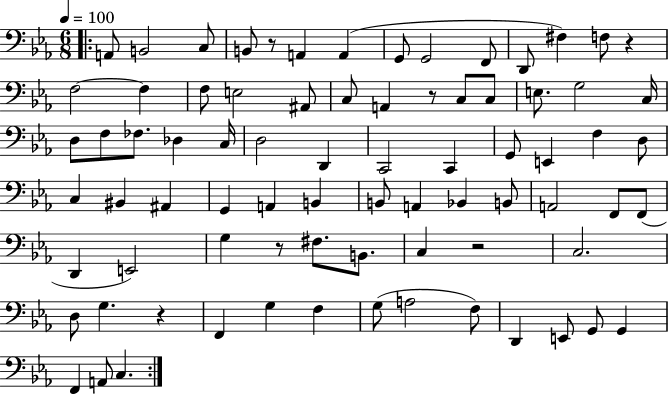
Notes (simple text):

A2/e B2/h C3/e B2/e R/e A2/q A2/q G2/e G2/h F2/e D2/e F#3/q F3/e R/q F3/h F3/q F3/e E3/h A#2/e C3/e A2/q R/e C3/e C3/e E3/e. G3/h C3/s D3/e F3/e Fb3/e. Db3/q C3/s D3/h D2/q C2/h C2/q G2/e E2/q F3/q D3/e C3/q B#2/q A#2/q G2/q A2/q B2/q B2/e A2/q Bb2/q B2/e A2/h F2/e F2/e D2/q E2/h G3/q R/e F#3/e. B2/e. C3/q R/h C3/h. D3/e G3/q. R/q F2/q G3/q F3/q G3/e A3/h F3/e D2/q E2/e G2/e G2/q F2/q A2/e C3/q.